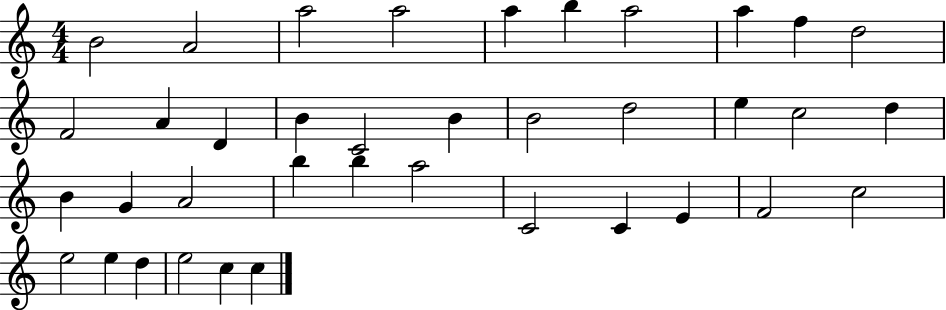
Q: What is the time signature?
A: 4/4